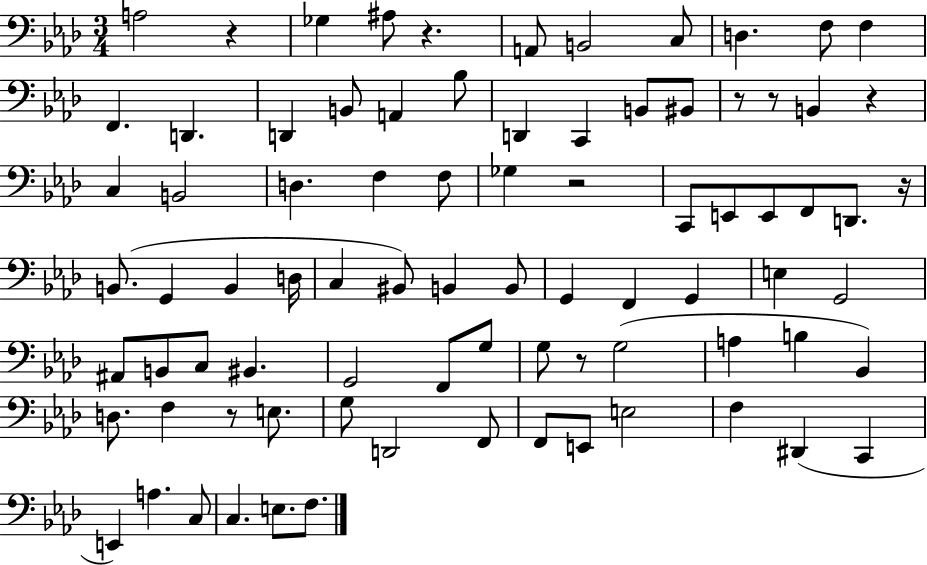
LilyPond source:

{
  \clef bass
  \numericTimeSignature
  \time 3/4
  \key aes \major
  a2 r4 | ges4 ais8 r4. | a,8 b,2 c8 | d4. f8 f4 | \break f,4. d,4. | d,4 b,8 a,4 bes8 | d,4 c,4 b,8 bis,8 | r8 r8 b,4 r4 | \break c4 b,2 | d4. f4 f8 | ges4 r2 | c,8 e,8 e,8 f,8 d,8. r16 | \break b,8.( g,4 b,4 d16 | c4 bis,8) b,4 b,8 | g,4 f,4 g,4 | e4 g,2 | \break ais,8 b,8 c8 bis,4. | g,2 f,8 g8 | g8 r8 g2( | a4 b4 bes,4) | \break d8. f4 r8 e8. | g8 d,2 f,8 | f,8 e,8 e2 | f4 dis,4( c,4 | \break e,4) a4. c8 | c4. e8. f8. | \bar "|."
}